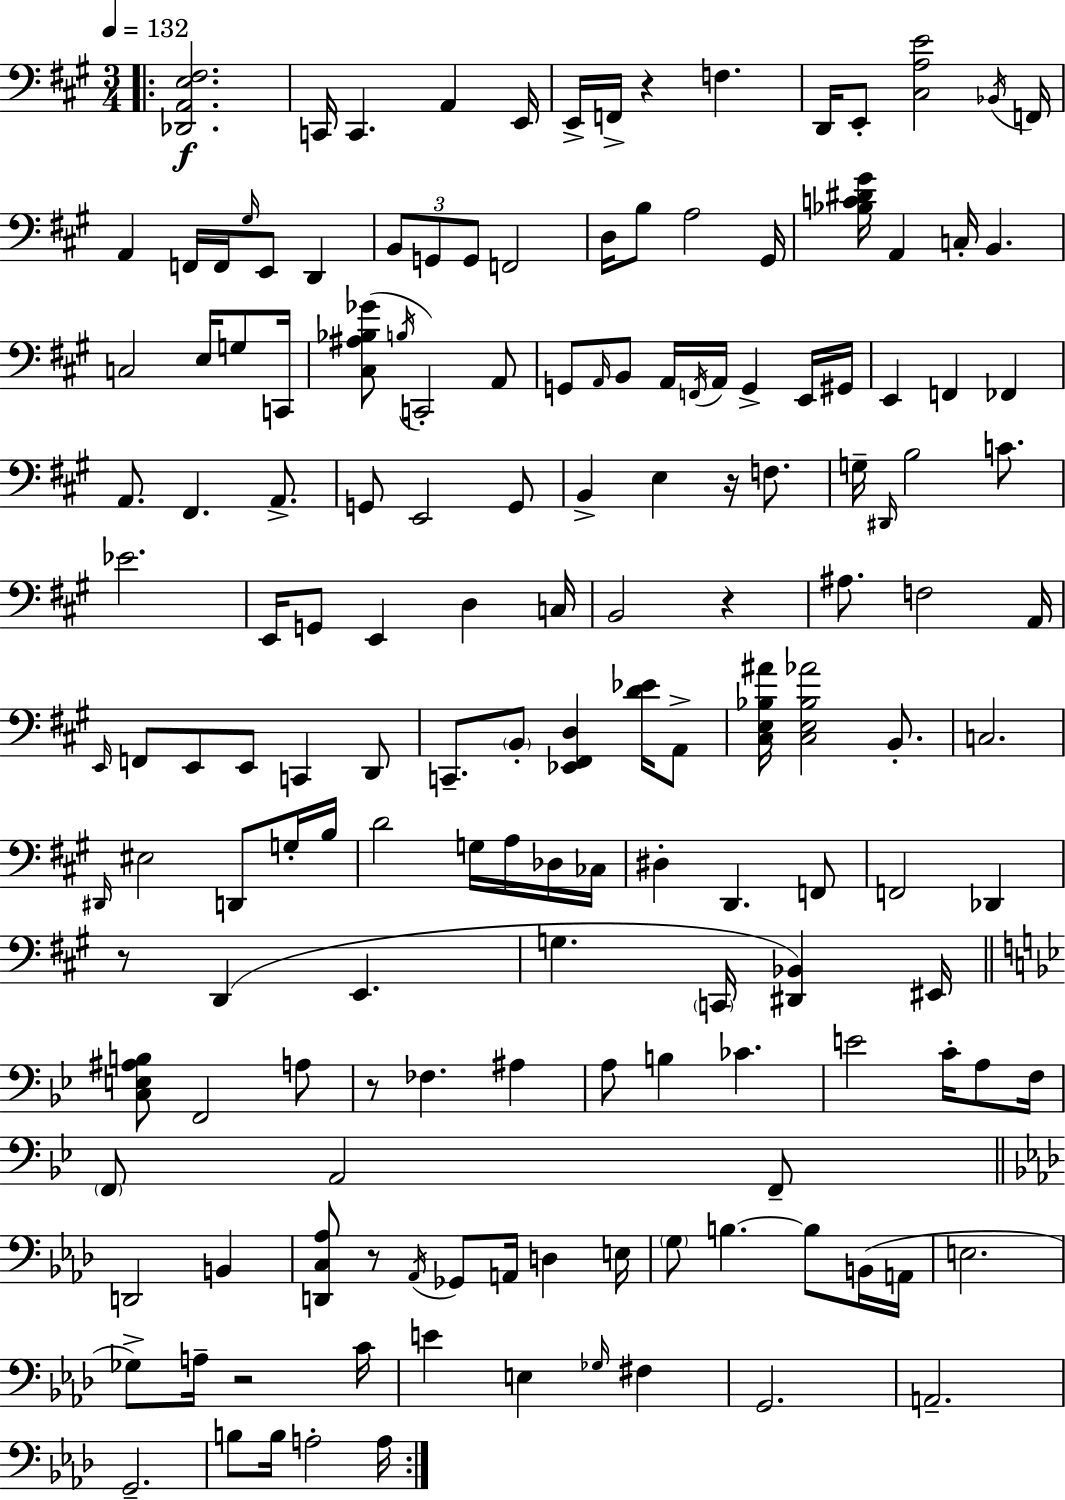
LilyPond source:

{
  \clef bass
  \numericTimeSignature
  \time 3/4
  \key a \major
  \tempo 4 = 132
  \repeat volta 2 { \bar ".|:" <des, a, e fis>2.\f | c,16 c,4. a,4 e,16 | e,16-> f,16-> r4 f4. | d,16 e,8-. <cis a e'>2 \acciaccatura { bes,16 } f,16 | \break a,4 f,16 f,16 \grace { gis16 } e,8 d,4 | \tuplet 3/2 { b,8 g,8 g,8 } f,2 | d16 b8 a2 gis,16 | <bes c' dis' gis'>16 a,4 c16-. b,4. | \break c2 e16 g8 c,16 | <cis ais bes ges'>8( \acciaccatura { b16 } c,2-.) a,8 | g,8 \grace { a,16 } b,8 a,16 \acciaccatura { f,16 } a,16 g,4-> e,16 gis,16 | e,4 f,4 fes,4 | \break a,8. fis,4. a,8.-> | g,8 e,2 g,8 | b,4-> e4 r16 f8. | g16-- \grace { dis,16 } b2 c'8. | \break ees'2. | e,16 g,8 e,4 d4 c16 | b,2 r4 | ais8. f2 a,16 | \break \grace { e,16 } f,8 e,8 e,8 c,4 d,8 | c,8.-- \parenthesize b,8-. <ees, fis, d>4 <d' ees'>16 a,8-> | <cis e bes ais'>16 <cis e bes aes'>2 b,8.-. | c2. | \break \grace { dis,16 } eis2 d,8 g16-. b16 | d'2 g16 a16 des16 ces16 | dis4-. d,4. f,8 | f,2 des,4 | \break r8 d,4( e,4. | g4. \parenthesize c,16 <dis, bes,>4) eis,16 | \bar "||" \break \key bes \major <c e ais b>8 f,2 a8 | r8 fes4. ais4 | a8 b4 ces'4. | e'2 c'16-. a8 f16 | \break \parenthesize f,8 a,2 f,8-- | \bar "||" \break \key f \minor d,2 b,4 | <d, c aes>8 r8 \acciaccatura { aes,16 } ges,8 a,16 d4 e16 | \parenthesize g8 b4.~ b8 b,16( a,16 | e2. | \break ges8->) a16-- r2 c'16 | e'4 e4 \grace { ges16 } fis4 | g,2. | a,2.-- | \break g,2.-- | b8 b16 a2-. a16 | }
}